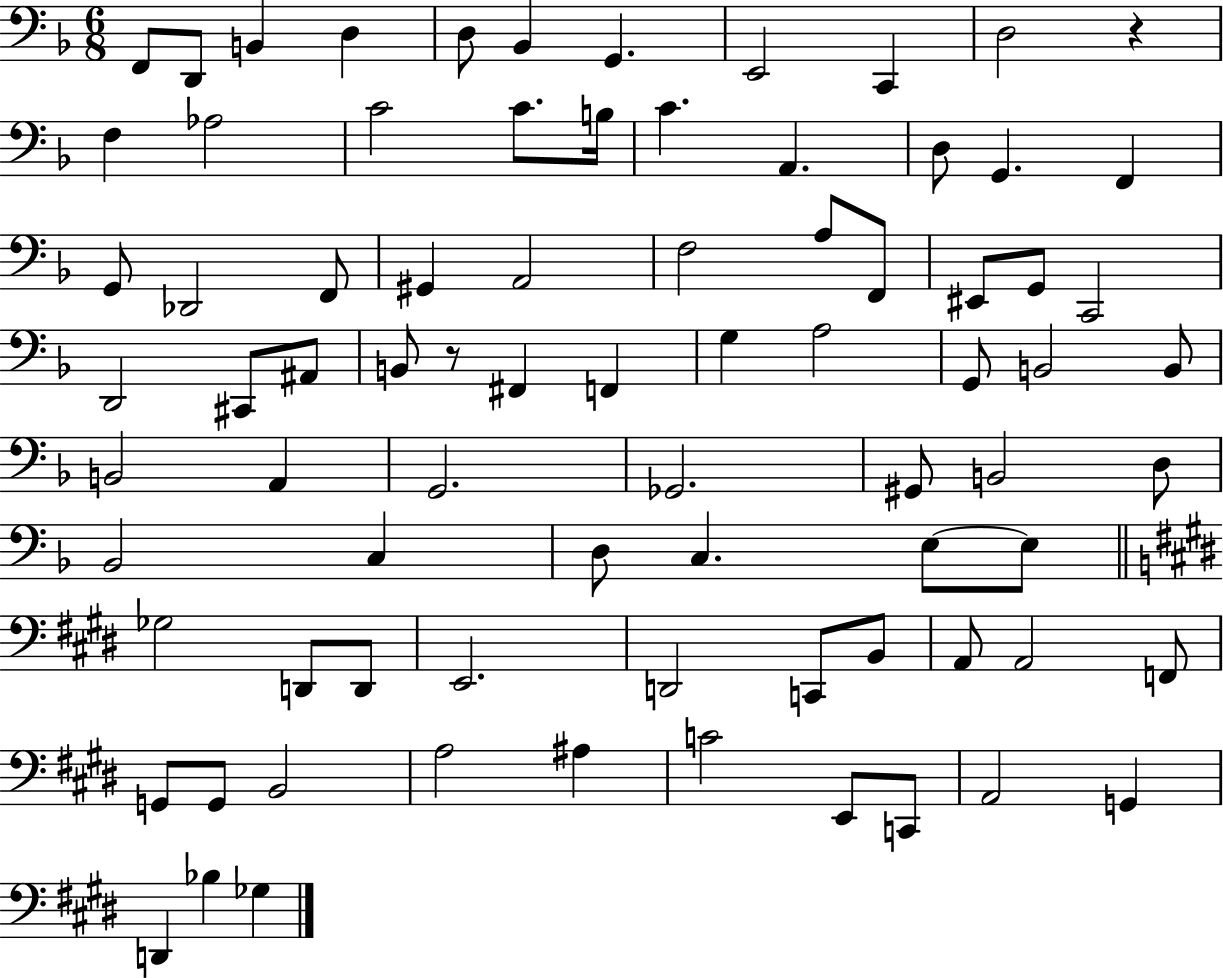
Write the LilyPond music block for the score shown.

{
  \clef bass
  \numericTimeSignature
  \time 6/8
  \key f \major
  f,8 d,8 b,4 d4 | d8 bes,4 g,4. | e,2 c,4 | d2 r4 | \break f4 aes2 | c'2 c'8. b16 | c'4. a,4. | d8 g,4. f,4 | \break g,8 des,2 f,8 | gis,4 a,2 | f2 a8 f,8 | eis,8 g,8 c,2 | \break d,2 cis,8 ais,8 | b,8 r8 fis,4 f,4 | g4 a2 | g,8 b,2 b,8 | \break b,2 a,4 | g,2. | ges,2. | gis,8 b,2 d8 | \break bes,2 c4 | d8 c4. e8~ e8 | \bar "||" \break \key e \major ges2 d,8 d,8 | e,2. | d,2 c,8 b,8 | a,8 a,2 f,8 | \break g,8 g,8 b,2 | a2 ais4 | c'2 e,8 c,8 | a,2 g,4 | \break d,4 bes4 ges4 | \bar "|."
}